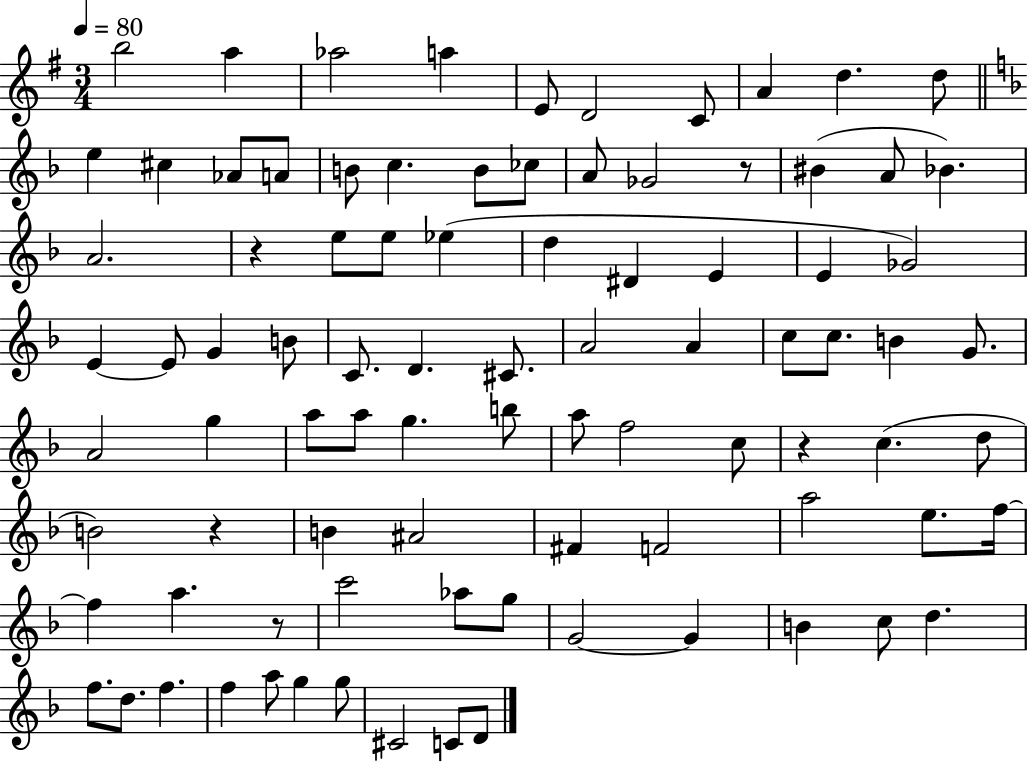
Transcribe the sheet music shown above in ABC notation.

X:1
T:
M:3/4
L:1/8
Q:1/4=80
K:G
b4 a2 | _a4 =a2 | E D4 C | A2 d3 d ||
K:F
e2 ^c2 _A =A | =B c3 =B _c | A _G4 z | (^B2 A _B3) |
A6 | z2 e e (_e2 | d2 ^D2 E2 | E2 _G4) |
E2- E G2 =B | C3/2 D3 ^C3/2 | A4 A2 | c c3/2 =B2 G3/2 |
A4 g2 | a a g3 =b | a f4 c | z2 (c3 d |
=B4) z2 | =B2 ^A4 | ^F2 =F4 | a4 e3/2 f/2- |
f2 a3 z | c'4 _a g | G4- G2 | =B2 c d3 |
f3/2 d3/2 f3 | f2 a g2 g | ^C4 =C D |]